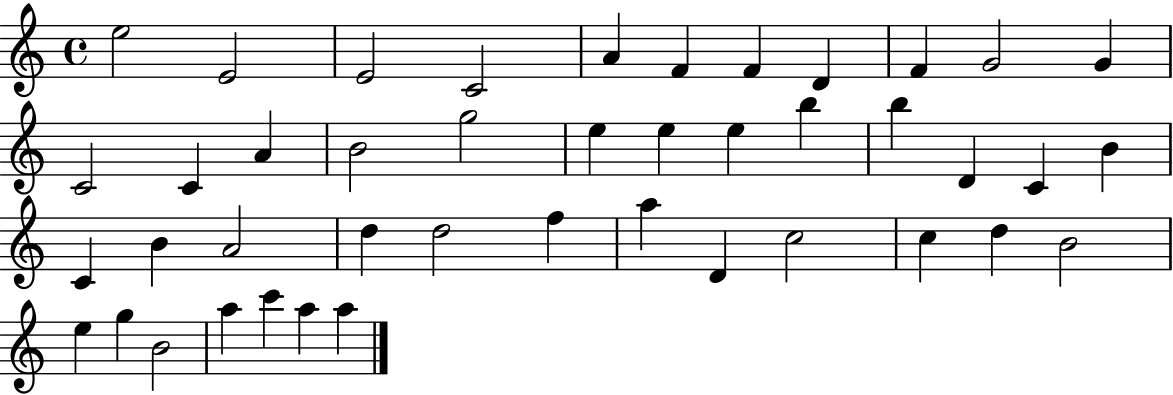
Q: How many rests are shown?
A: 0